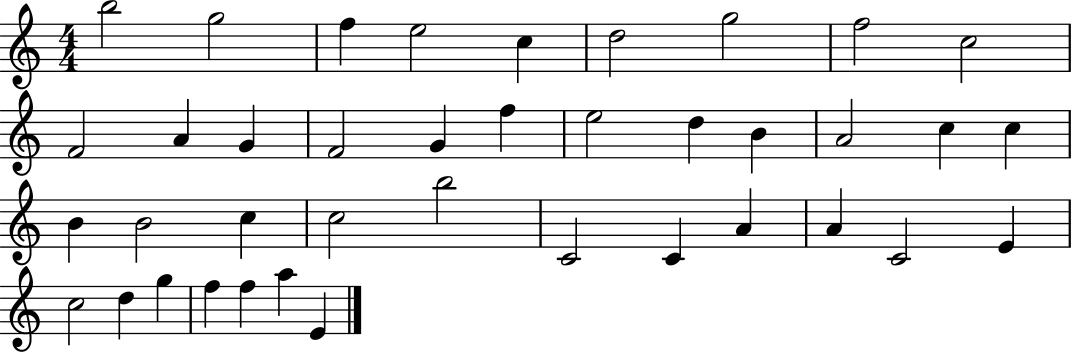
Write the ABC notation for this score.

X:1
T:
M:4/4
L:1/8
K:C
b4 g4 | f2 e4 c2 | d4 g4 | f4 c4 |
F4 A2 G2 | F4 G2 f2 | e4 d2 B2 | A4 c2 c2 |
B2 B4 c2 | c4 b4 | C4 C2 A2 | A2 C4 E2 |
c4 d2 g2 | f2 f2 a2 E2 |]